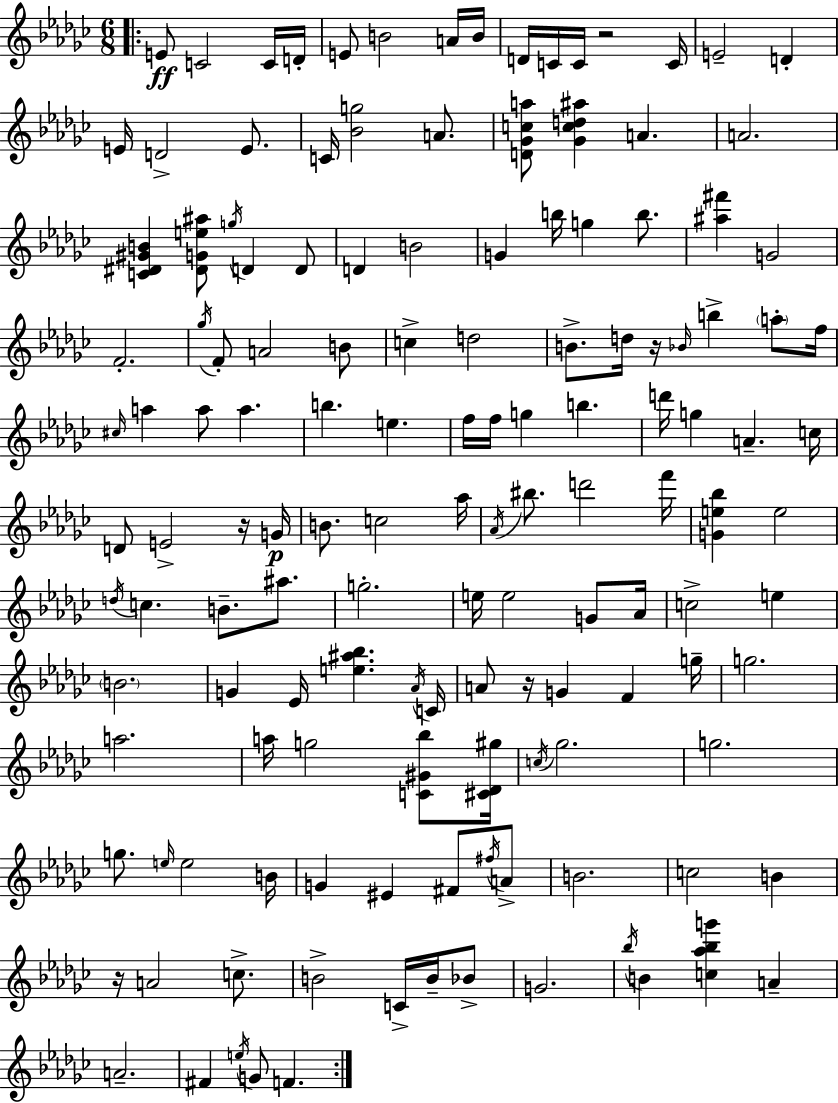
X:1
T:
M:6/8
L:1/8
K:Ebm
|: !ff!=E =C4 =C/2 .=D/2 | =E =B4 =A/2 =B/2 | =D/2 =C/2 =C/2 z4 =C/2 | !tenuto!=E4 .=D2 |
=E/2 !accent!=D4 =E3/2 | =C/2 [B=g]4 =A3/2 | [=DG=c=a] [G=c=d^a]2 =A3 | =A6 |
[=C^D^G=B]2 [^D=G=e^a] {/=g/2} =D2 =D | =D2 =B4 | =G2 =b/2 =g2 =b3/2 | [^a^f']2 =G4 |
.F6 | {/g/2} .F =A4 =B | !accent!=c2 =d4 | !accent!=B3/2 =d/2 z/2 {_B/2} !accent!=b2 .=a f/2 |
{^c/2} =a2 =a =a3 | =b3 =e3 | f/2 f/2 =g2 =b3 | =d'/2 =g2 !tenuto!=A3 =c/2 |
=D !accent!=E4 z/2 !p!=G/2 | =B3/2 =c4 a/2 | {/A/2} ^b3/2 =d'4 f'/2 | [=G=eb]2 =e4 |
{/=d/2} =c3 !tenuto!=B3/2 ^a3/2 | .=g6 | =e/2 =e4 =G A/2 | !accent!=c4 =e2 |
=B6 | =G2 E/2 [=e^ab]3 {/_A/2} =C/2 | =A z/2 =G2 F2 !tenuto!=g/2 | =g6 |
=a6 | =a/2 =g4 [=C^Gb] [^CD^g]/2 | {/=c/2} g6 | =g6 |
=g3/2 {=e/2} =e4 =B/2 | =G2 ^E2 ^F {/^f/2} !accent!=A | =B6 | =c4 =B2 |
z/2 =A4 !accent!=c3/2 | !accent!=B4 !accent!=C/2 !tenuto!=B/2 !accent!_B | =G6 | {/b/2} =B2 [=ca_b=g']2 !tenuto!=A2 |
!tenuto!=A6 | ^F2 {/=e/2} =G =F3 :|